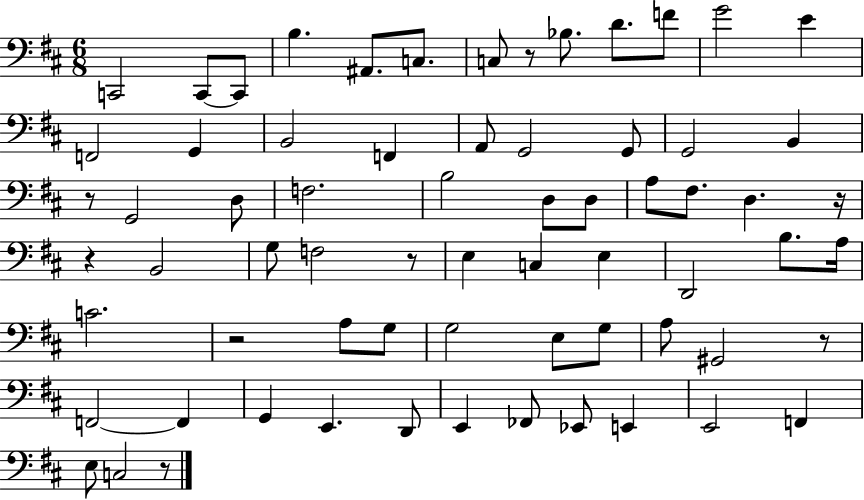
X:1
T:
M:6/8
L:1/8
K:D clef=bass
=C,,4 =C,,- =C,, | B,3 ^A,,3/2 =C,3/2 | =C, z _B,3/2 D3/2 =F | G4 E2 |
=F,,4 G,,2 | B,,4 =F,,2 | A,, G,,4 G,, | G,,4 B,,2 |
z G,,4 D, | =F,6 | B,4 D, D, | A, F,3/2 D,3 z/2 |
z2 B,,4 | G, =F,4 z | E,2 =C,2 E,2 | D,,4 B,3/2 A,/2 |
=C6 | z4 A, G, | G,4 E, G, | A, ^G,,4 z |
=F,,4- =F,,2 | G,,2 E,,3 D,, | E,,2 _F,, _E,, =E,,2 | E,,4 =F,,2 |
E, =C,4 z |]